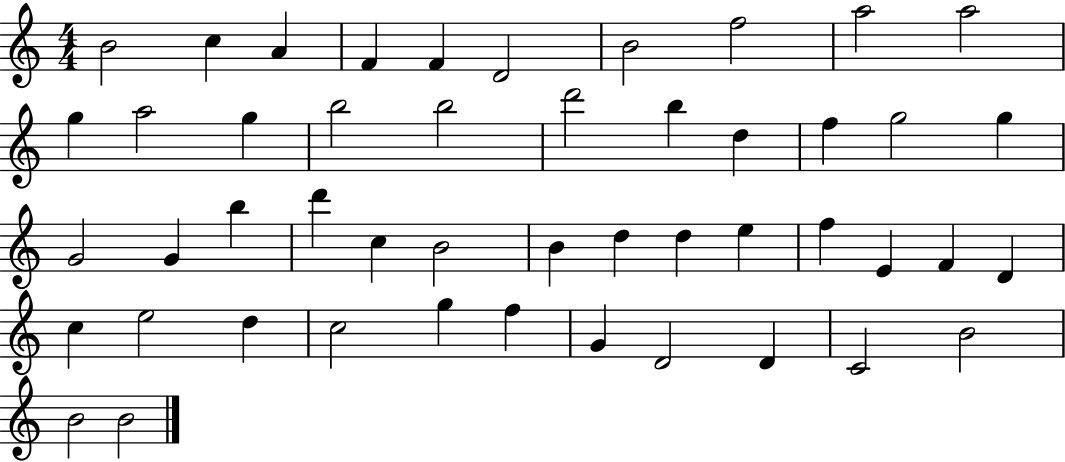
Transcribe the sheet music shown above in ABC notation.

X:1
T:
M:4/4
L:1/8
K:C
B4 c2 A2 | F2 F2 D4 | B4 f4 | a4 a4 |
g2 a4 g2 | b4 b4 | d'4 b2 d2 | f2 g4 g2 |
G4 G2 b2 | d'2 c2 B4 | B2 d2 d2 e2 | f2 E2 F2 D2 |
c2 e4 d2 | c4 g2 f2 | G2 D4 D2 | C4 B4 |
B4 B4 |]